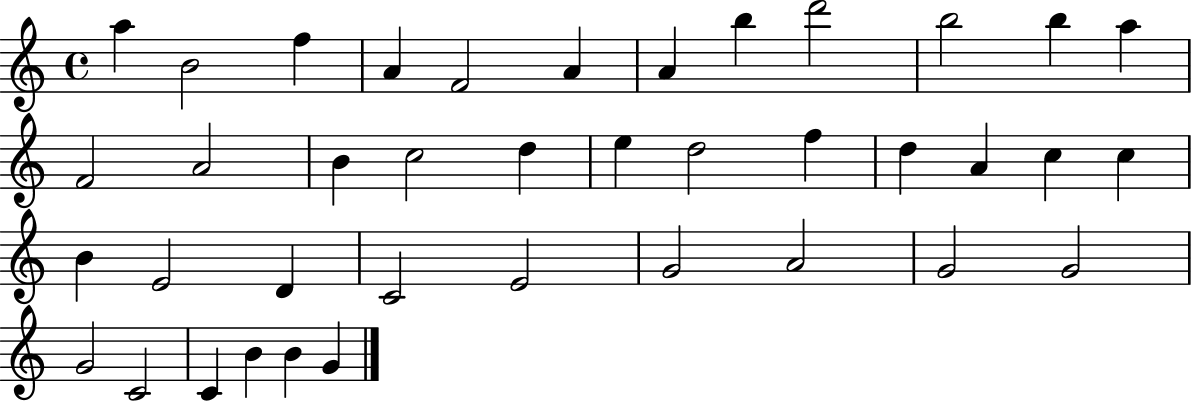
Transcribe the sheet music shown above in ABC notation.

X:1
T:
M:C
L:1/8
K:C
a2 B4 f2 | A2 F4 A2 | A2 b2 d'4 | b4 b2 a2 |
F4 A4 | B2 c4 d2 | e2 d4 f2 | d2 A2 c2 c2 |
B2 E4 D2 | C4 E4 | G4 A4 | G4 G4 |
G4 C4 | C2 B2 B2 G2 |]